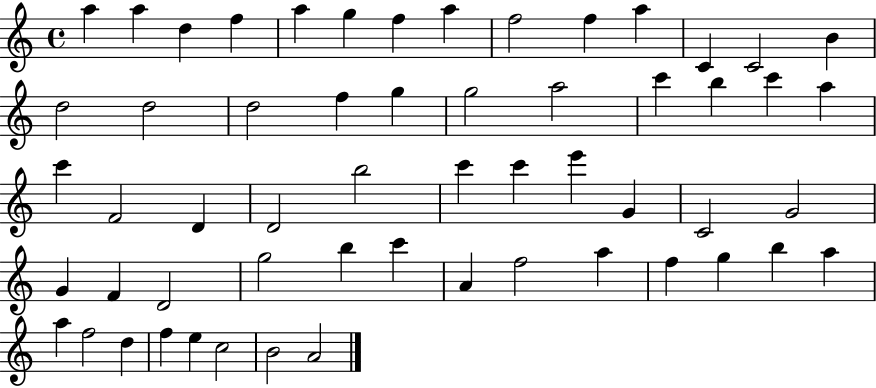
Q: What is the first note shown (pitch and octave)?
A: A5